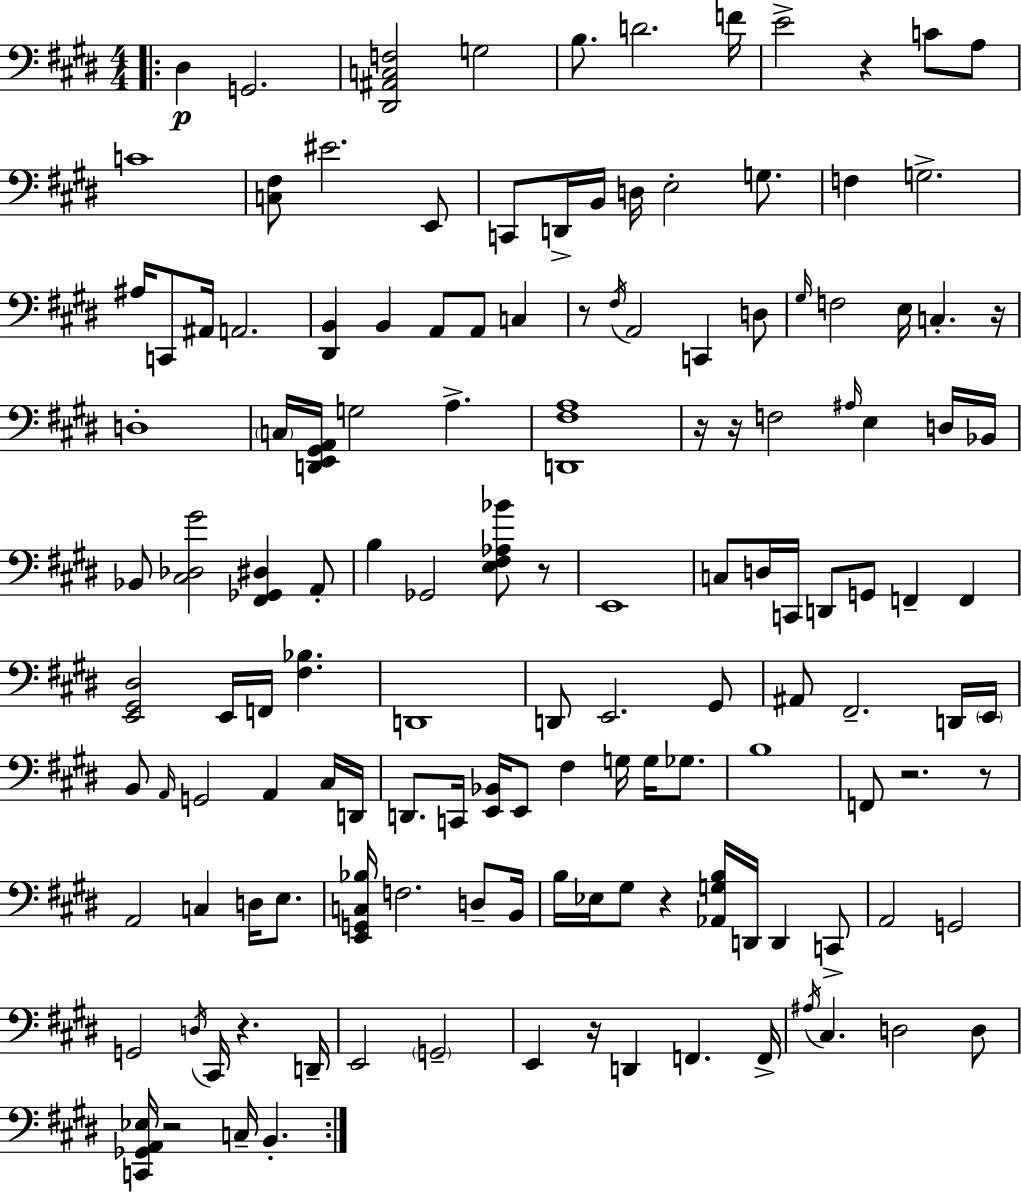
{
  \clef bass
  \numericTimeSignature
  \time 4/4
  \key e \major
  \repeat volta 2 { \bar ".|:" dis4\p g,2. | <dis, ais, c f>2 g2 | b8. d'2. f'16 | e'2-> r4 c'8 a8 | \break c'1 | <c fis>8 eis'2. e,8 | c,8 d,16-> b,16 d16 e2-. g8. | f4 g2.-> | \break ais16 c,8 ais,16 a,2. | <dis, b,>4 b,4 a,8 a,8 c4 | r8 \acciaccatura { fis16 } a,2 c,4 d8 | \grace { gis16 } f2 e16 c4.-. r16 | \break d1-. | \parenthesize c16 <d, e, gis, a,>16 g2 a4.-> | <d, fis a>1 | r16 r16 f2 \grace { ais16 } e4 d16 bes,16 | \break bes,8 <cis des gis'>2 <fis, ges, dis>4 a,8-. | b4 ges,2 <e fis aes bes'>8 r8 | e,1 | c8 d16 c,16 d,8 g,8 f,4-- f,4 | \break <e, gis, dis>2 e,16 f,16 <fis bes>4. | d,1 | d,8 e,2. gis,8 | ais,8 fis,2.-- d,16 \parenthesize e,16 | \break b,8 \grace { a,16 } g,2 a,4 cis16 d,16 | d,8. c,16 <e, bes,>16 e,8 fis4 g16 g16 ges8. | b1 | f,8 r2. r8 | \break a,2 c4 d16 e8. | <e, g, c bes>16 f2. d8-- b,16 | b16 ees16 gis8 r4 <aes, g b>16 d,16 d,4 c,8-> | a,2 g,2 | \break g,2 \acciaccatura { d16 } cis,16 r4. d,16-- | e,2 \parenthesize g,2-- | e,4 r16 d,4 f,4. f,16-> | \acciaccatura { ais16 } cis4. d2 d8 | \break <c, ges, a, ees>16 r2 c16-- b,4.-. | }
}